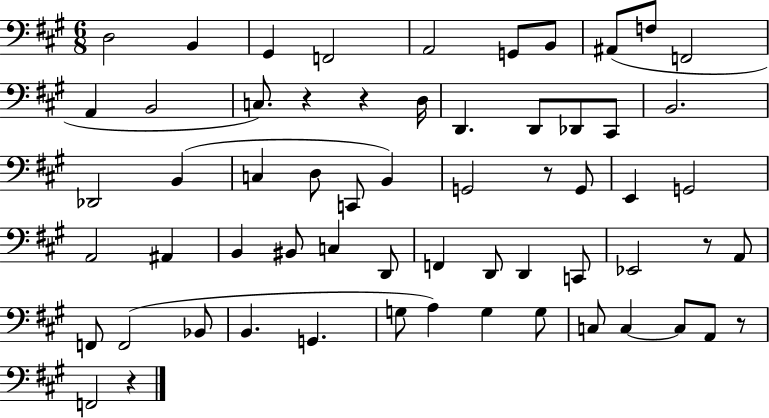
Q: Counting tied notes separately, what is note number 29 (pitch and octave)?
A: G2